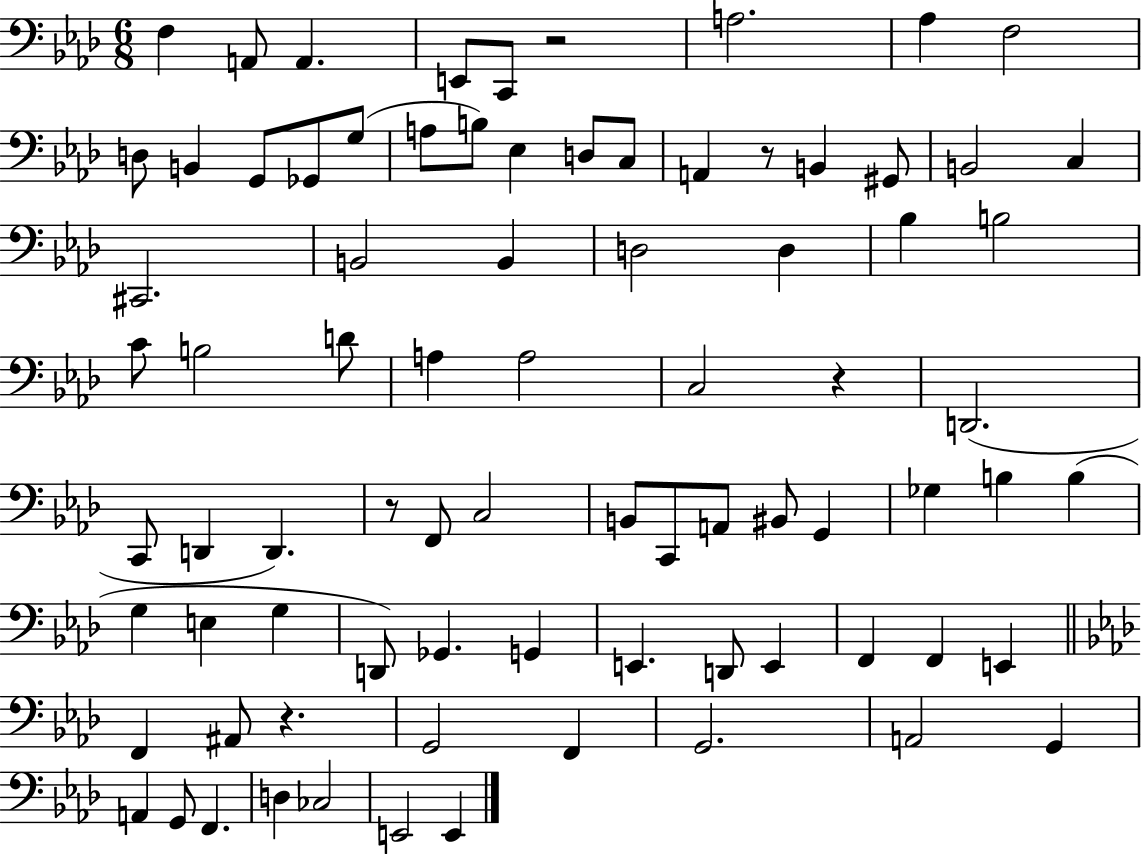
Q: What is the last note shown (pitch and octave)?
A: E2